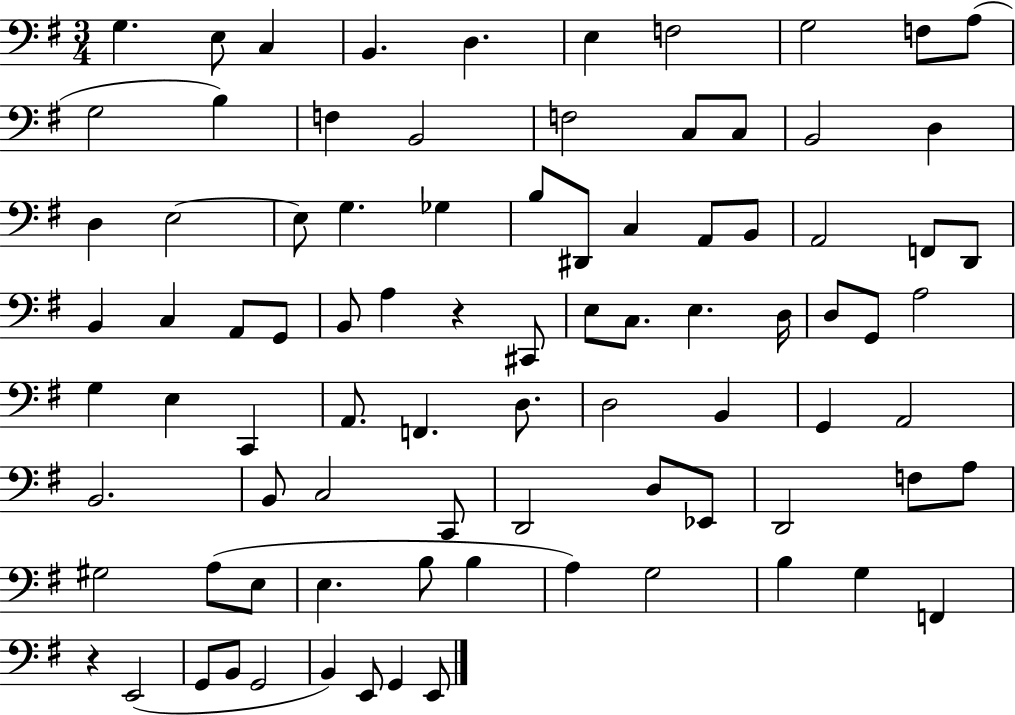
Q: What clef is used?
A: bass